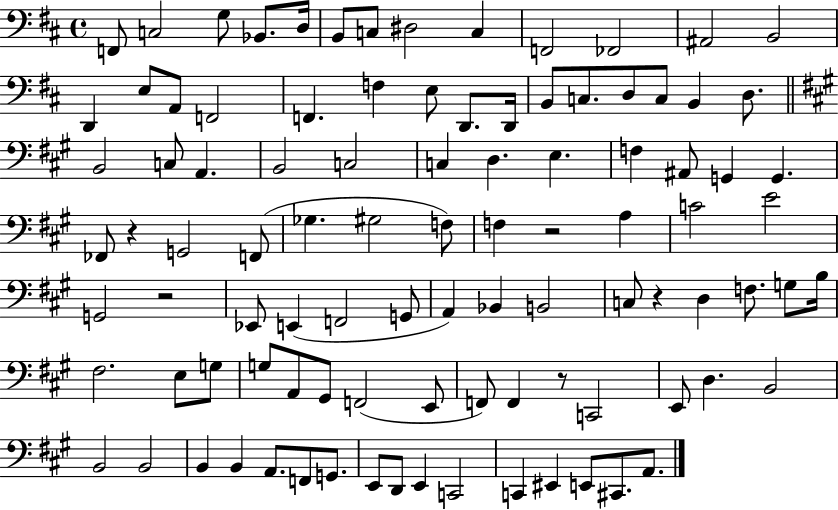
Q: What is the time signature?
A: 4/4